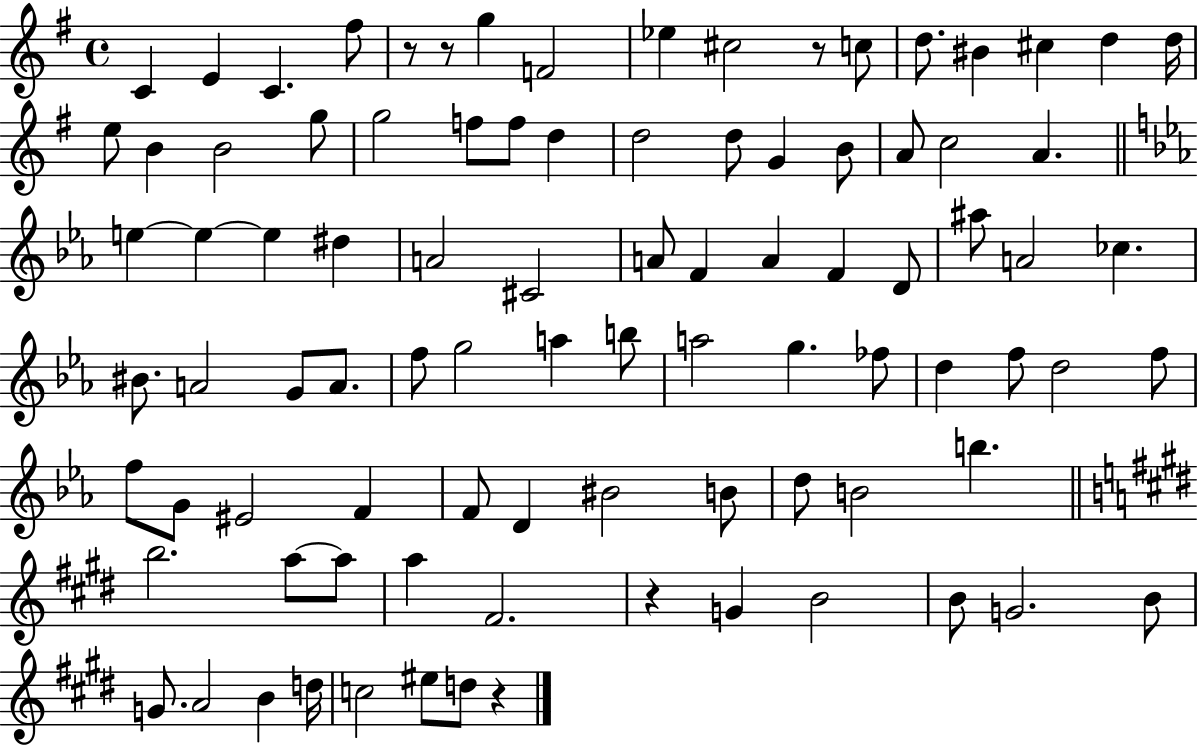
C4/q E4/q C4/q. F#5/e R/e R/e G5/q F4/h Eb5/q C#5/h R/e C5/e D5/e. B#4/q C#5/q D5/q D5/s E5/e B4/q B4/h G5/e G5/h F5/e F5/e D5/q D5/h D5/e G4/q B4/e A4/e C5/h A4/q. E5/q E5/q E5/q D#5/q A4/h C#4/h A4/e F4/q A4/q F4/q D4/e A#5/e A4/h Cb5/q. B#4/e. A4/h G4/e A4/e. F5/e G5/h A5/q B5/e A5/h G5/q. Fb5/e D5/q F5/e D5/h F5/e F5/e G4/e E#4/h F4/q F4/e D4/q B#4/h B4/e D5/e B4/h B5/q. B5/h. A5/e A5/e A5/q F#4/h. R/q G4/q B4/h B4/e G4/h. B4/e G4/e. A4/h B4/q D5/s C5/h E#5/e D5/e R/q